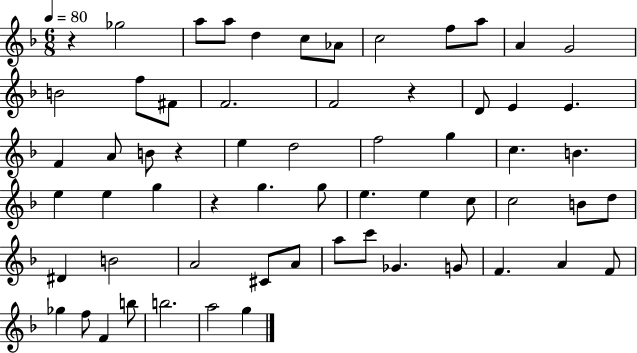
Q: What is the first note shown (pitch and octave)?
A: Gb5